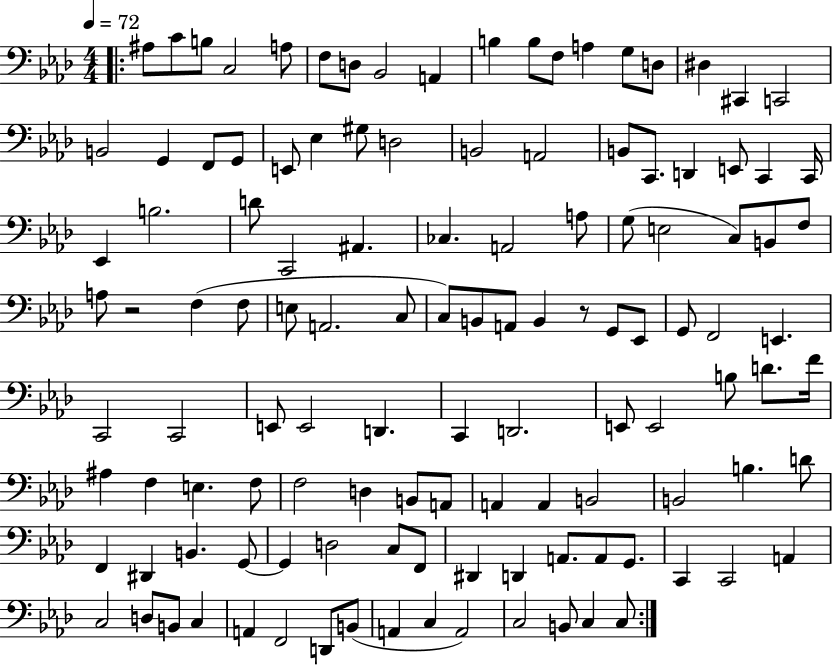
A#3/e C4/e B3/e C3/h A3/e F3/e D3/e Bb2/h A2/q B3/q B3/e F3/e A3/q G3/e D3/e D#3/q C#2/q C2/h B2/h G2/q F2/e G2/e E2/e Eb3/q G#3/e D3/h B2/h A2/h B2/e C2/e. D2/q E2/e C2/q C2/s Eb2/q B3/h. D4/e C2/h A#2/q. Cb3/q. A2/h A3/e G3/e E3/h C3/e B2/e F3/e A3/e R/h F3/q F3/e E3/e A2/h. C3/e C3/e B2/e A2/e B2/q R/e G2/e Eb2/e G2/e F2/h E2/q. C2/h C2/h E2/e E2/h D2/q. C2/q D2/h. E2/e E2/h B3/e D4/e. F4/s A#3/q F3/q E3/q. F3/e F3/h D3/q B2/e A2/e A2/q A2/q B2/h B2/h B3/q. D4/e F2/q D#2/q B2/q. G2/e G2/q D3/h C3/e F2/e D#2/q D2/q A2/e. A2/e G2/e. C2/q C2/h A2/q C3/h D3/e B2/e C3/q A2/q F2/h D2/e B2/e A2/q C3/q A2/h C3/h B2/e C3/q C3/e